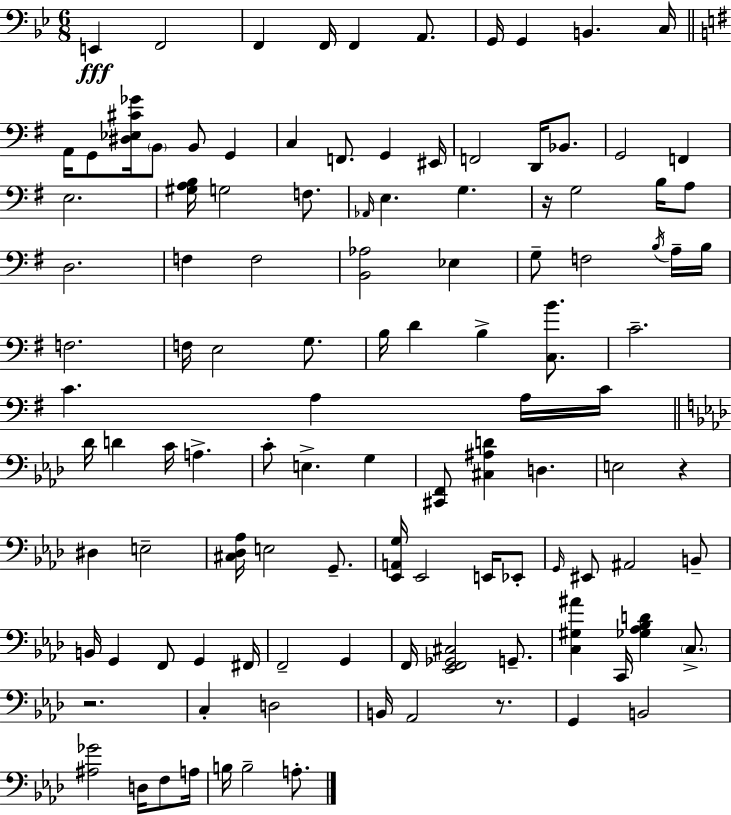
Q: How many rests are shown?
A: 4